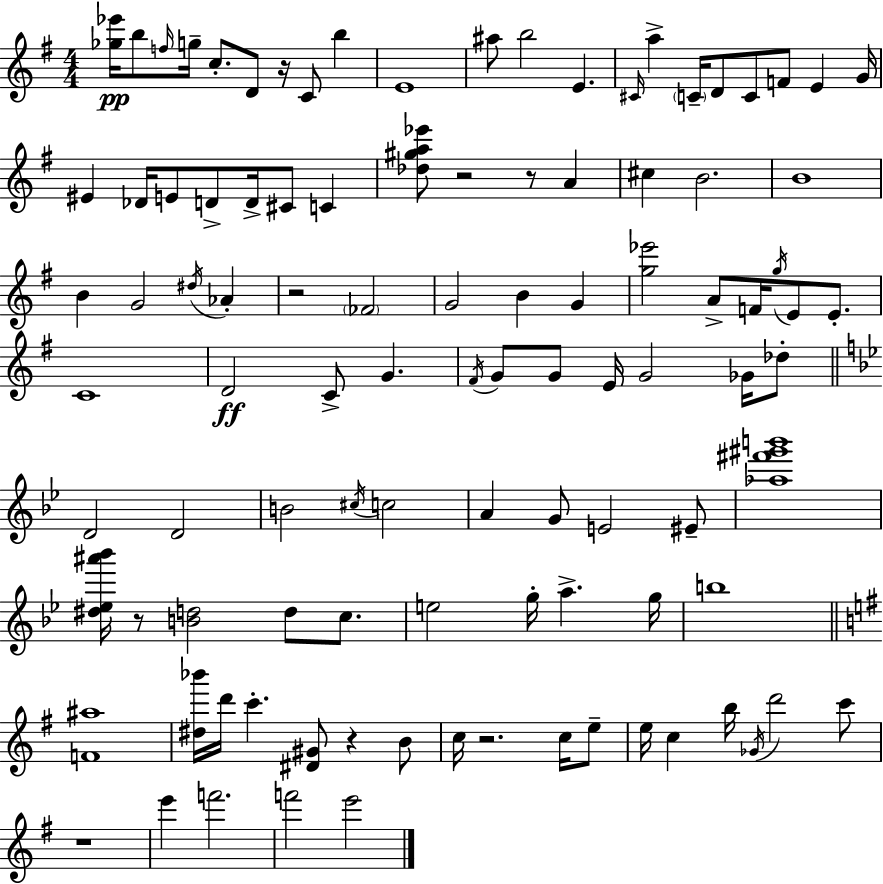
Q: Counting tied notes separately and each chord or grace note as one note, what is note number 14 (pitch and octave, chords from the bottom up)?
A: A5